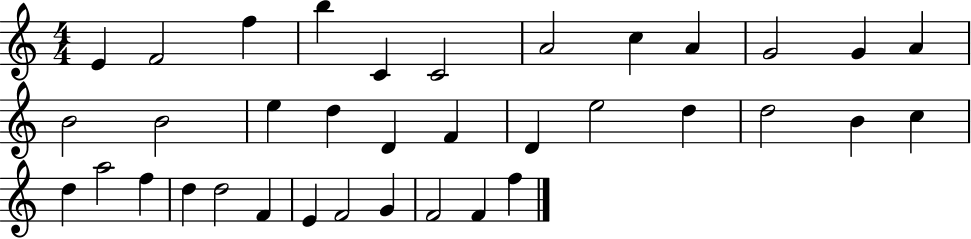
E4/q F4/h F5/q B5/q C4/q C4/h A4/h C5/q A4/q G4/h G4/q A4/q B4/h B4/h E5/q D5/q D4/q F4/q D4/q E5/h D5/q D5/h B4/q C5/q D5/q A5/h F5/q D5/q D5/h F4/q E4/q F4/h G4/q F4/h F4/q F5/q